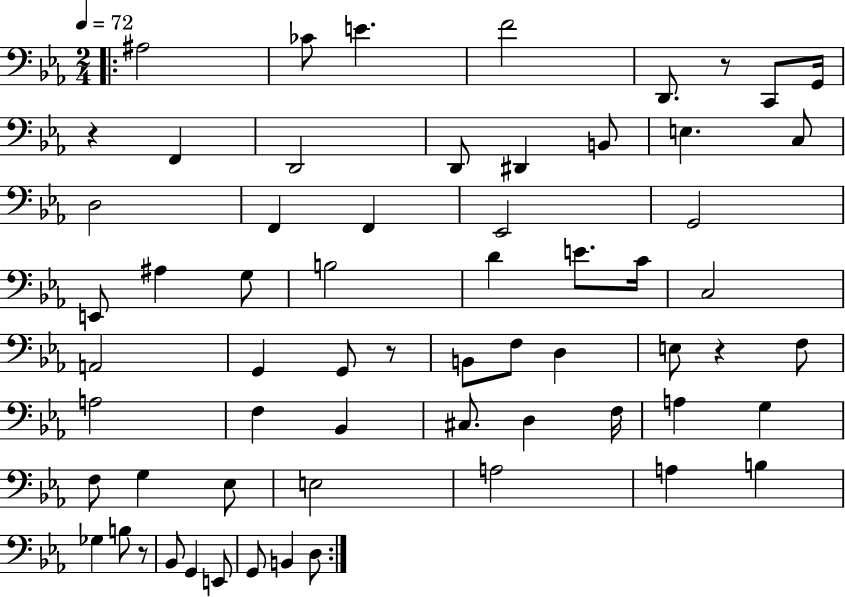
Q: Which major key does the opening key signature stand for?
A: Eb major